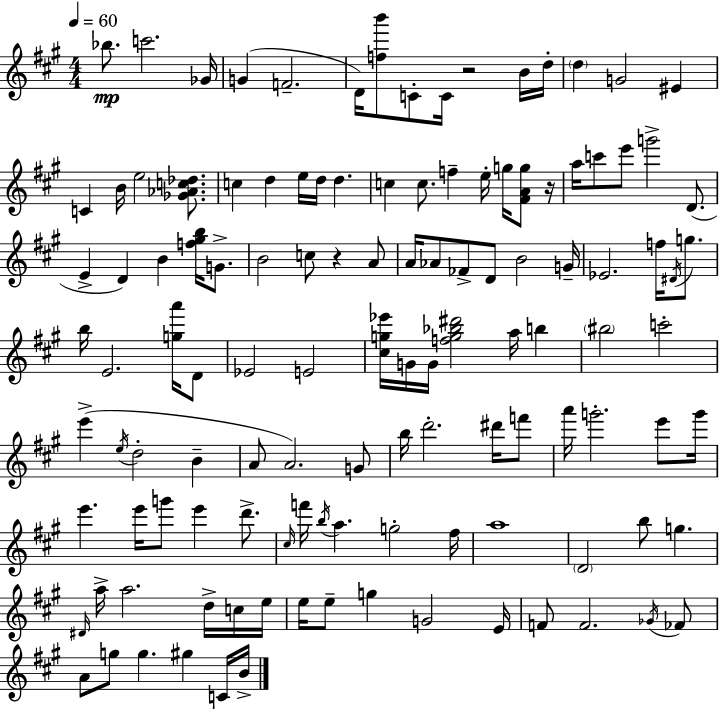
{
  \clef treble
  \numericTimeSignature
  \time 4/4
  \key a \major
  \tempo 4 = 60
  bes''8.\mp c'''2. ges'16 | g'4( f'2.-- | d'16) <f'' b'''>8 c'8-. c'16 r2 b'16 d''16-. | \parenthesize d''4 g'2 eis'4 | \break c'4 b'16 e''2 <ges' aes' c'' des''>8. | c''4 d''4 e''16 d''16 d''4. | c''4 c''8. f''4-- e''16-. g''16 <fis' a' g''>8 r16 | a''16 c'''8 e'''8 g'''2-> d'8.( | \break e'4-> d'4) b'4 <f'' gis'' b''>16 g'8.-> | b'2 c''8 r4 a'8 | a'16 aes'8 fes'8-> d'8 b'2 g'16-- | ees'2. f''16 \acciaccatura { dis'16 } g''8. | \break b''16 e'2. <g'' a'''>16 d'8 | ees'2 e'2 | <cis'' g'' ees'''>16 g'16 g'16 <f'' g'' bes'' dis'''>2 a''16 b''4 | \parenthesize bis''2 c'''2-. | \break e'''4->( \acciaccatura { e''16 } d''2-. b'4-- | a'8 a'2.) g'8 | b''16 d'''2.-. dis'''16 f'''8 | a'''16 g'''2.-. e'''8 g'''16 | \break e'''4. e'''16 g'''8 e'''4 d'''8.-> | \grace { cis''16 } f'''16 \acciaccatura { b''16 } a''4. g''2-. fis''16 | a''1 | \parenthesize d'2 b''8 g''4. | \break \grace { dis'16 } a''16-> a''2. d''16-> c''16 e''16 | e''16 e''8-- g''4 g'2 e'16 | f'8 f'2. \acciaccatura { ges'16 } fes'8 | a'8 g''8 g''4. gis''4 c'16 b'16-> | \break \bar "|."
}